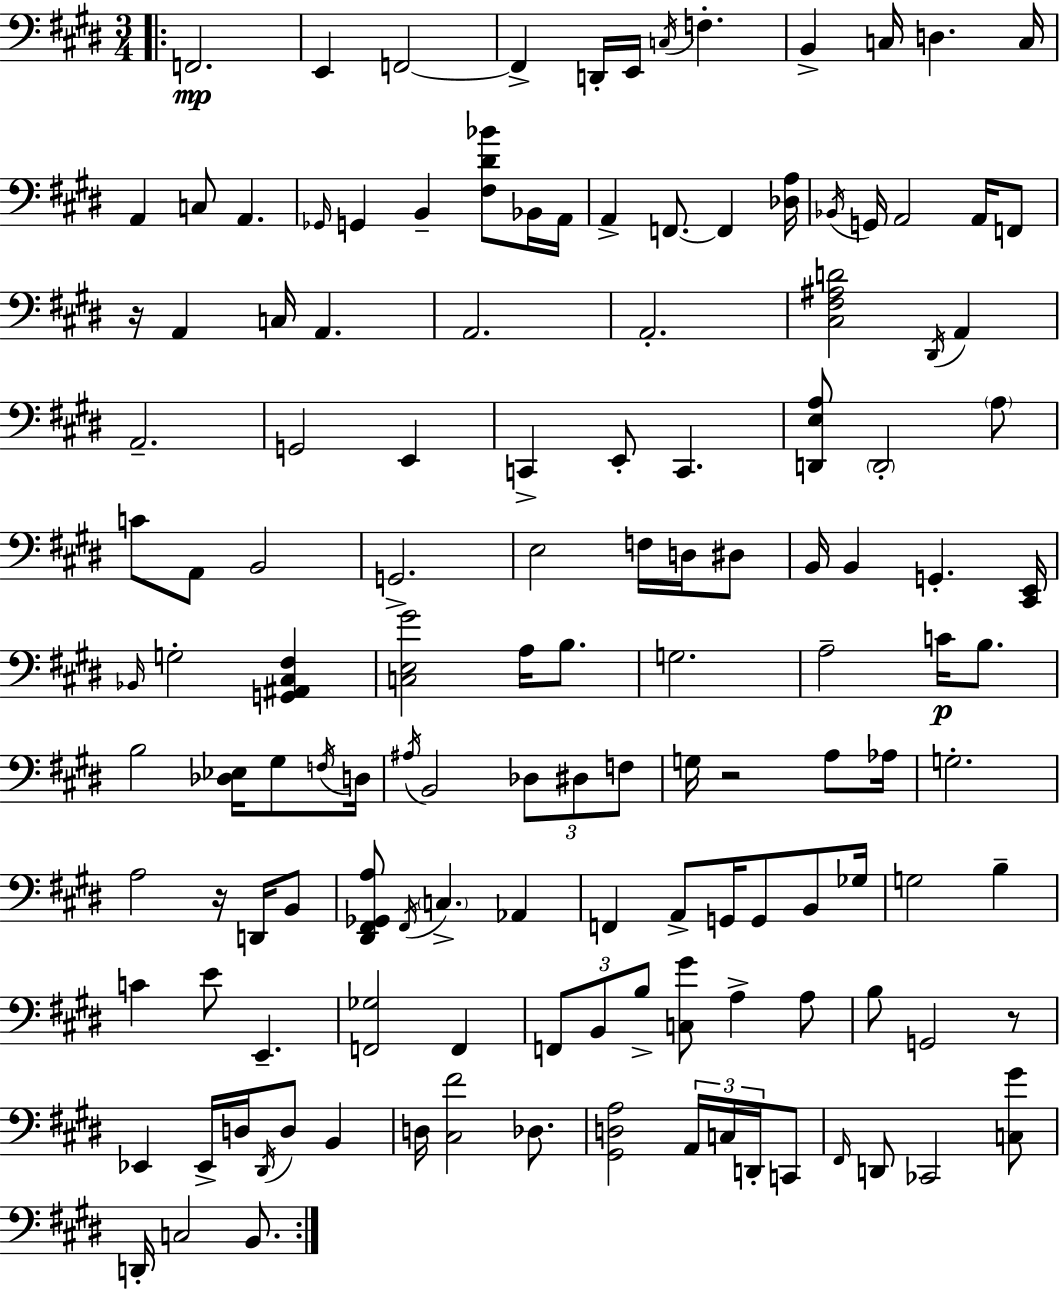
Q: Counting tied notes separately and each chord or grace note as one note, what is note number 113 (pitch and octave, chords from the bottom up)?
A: Eb2